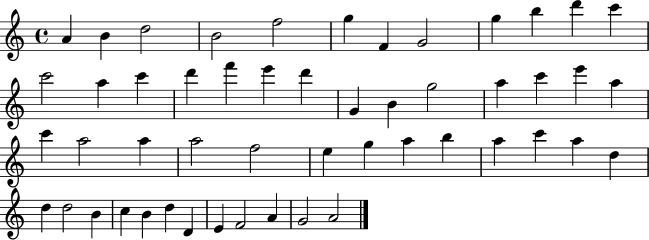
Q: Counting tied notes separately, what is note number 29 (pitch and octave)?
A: A5